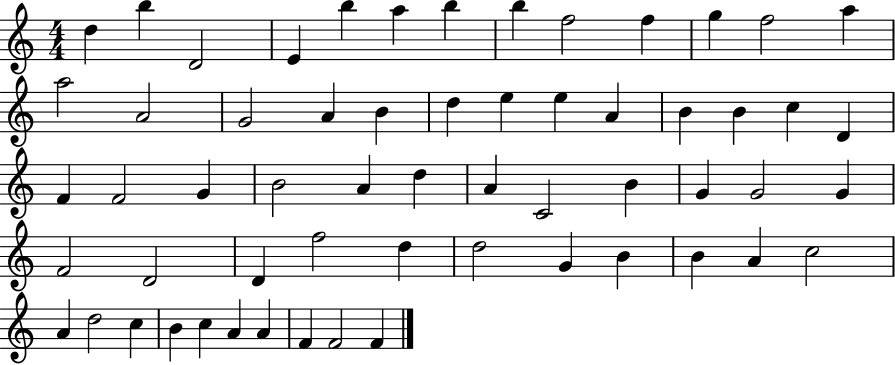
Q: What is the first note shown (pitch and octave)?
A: D5